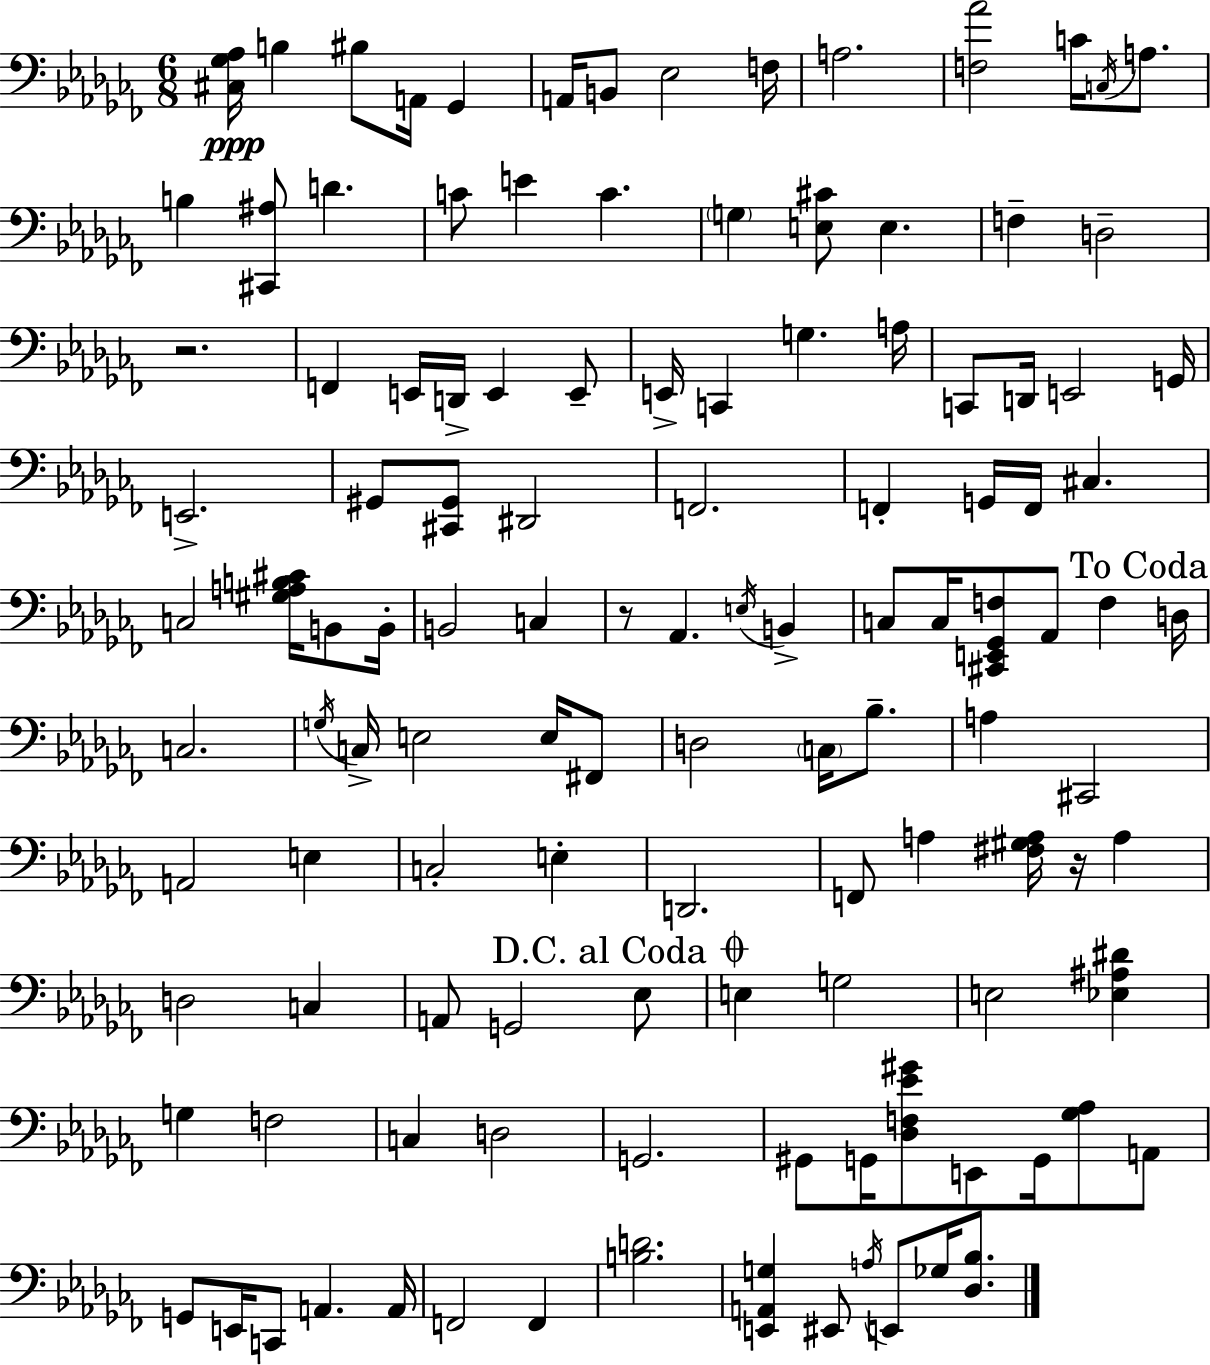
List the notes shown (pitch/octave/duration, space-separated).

[C#3,Gb3,Ab3]/s B3/q B#3/e A2/s Gb2/q A2/s B2/e Eb3/h F3/s A3/h. [F3,Ab4]/h C4/s {C3/s} A3/e. B3/q [C#2,A#3]/e D4/q. C4/e E4/q C4/q. G3/q [E3,C#4]/e E3/q. F3/q D3/h R/h. F2/q E2/s D2/s E2/q E2/e E2/s C2/q G3/q. A3/s C2/e D2/s E2/h G2/s E2/h. G#2/e [C#2,G#2]/e D#2/h F2/h. F2/q G2/s F2/s C#3/q. C3/h [G#3,A3,B3,C#4]/s B2/e B2/s B2/h C3/q R/e Ab2/q. {E3/s} B2/q C3/e C3/s [C#2,E2,Gb2,F3]/e Ab2/e F3/q D3/s C3/h. {G3/s} C3/s E3/h E3/s F#2/e D3/h C3/s Bb3/e. A3/q C#2/h A2/h E3/q C3/h E3/q D2/h. F2/e A3/q [F#3,G#3,A3]/s R/s A3/q D3/h C3/q A2/e G2/h Eb3/e E3/q G3/h E3/h [Eb3,A#3,D#4]/q G3/q F3/h C3/q D3/h G2/h. G#2/e G2/s [Db3,F3,Eb4,G#4]/e E2/e G2/s [Gb3,Ab3]/e A2/e G2/e E2/s C2/e A2/q. A2/s F2/h F2/q [B3,D4]/h. [E2,A2,G3]/q E#2/e {A3/s} E2/e Gb3/s [Db3,Bb3]/e.